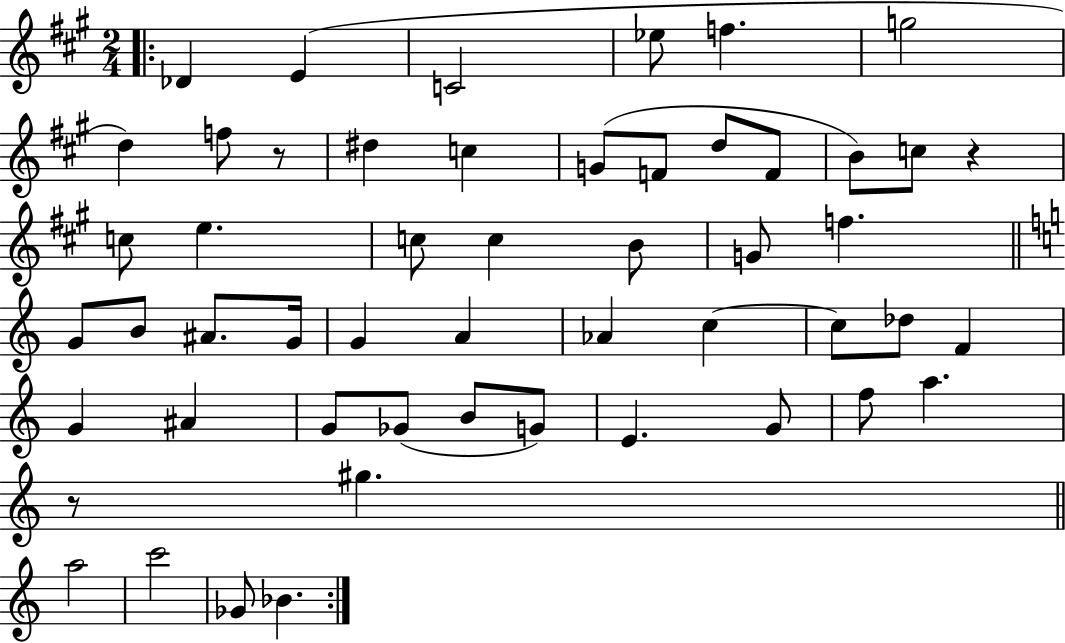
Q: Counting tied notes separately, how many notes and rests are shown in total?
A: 52